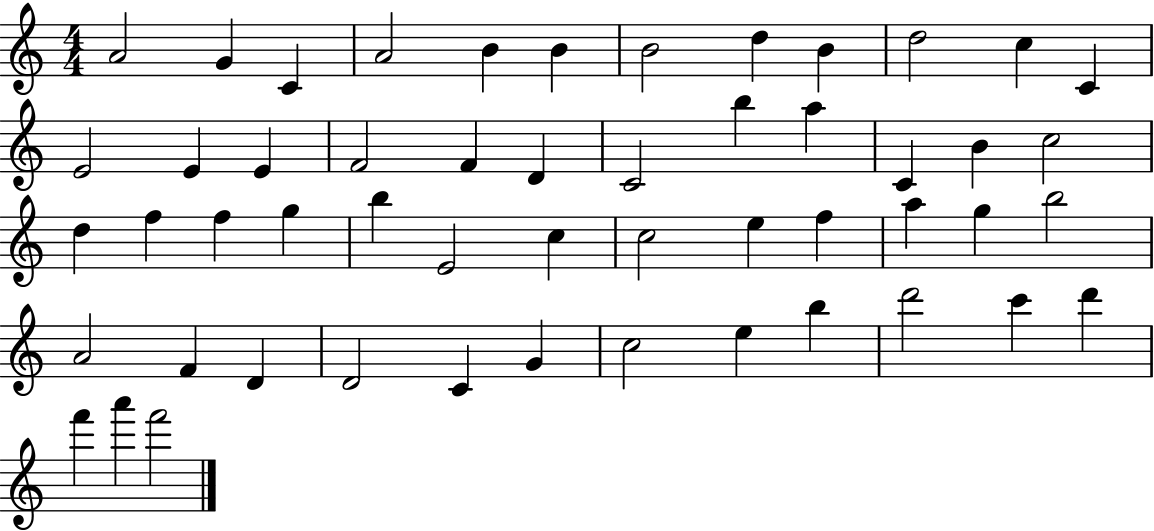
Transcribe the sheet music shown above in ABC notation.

X:1
T:
M:4/4
L:1/8
K:C
A4 G2 C2 | A4 B2 B2 | B4 d2 B2 | d4 c2 C2 |
E4 E2 E2 | F4 F2 D2 | C4 b2 a2 | C2 B2 c4 |
d2 f2 f2 g2 | b2 E4 c2 | c4 e2 f2 | a2 g2 b4 |
A4 F2 D2 | D4 C2 G2 | c4 e2 b2 | d'4 c'2 d'2 |
f'2 a'2 f'4 |]